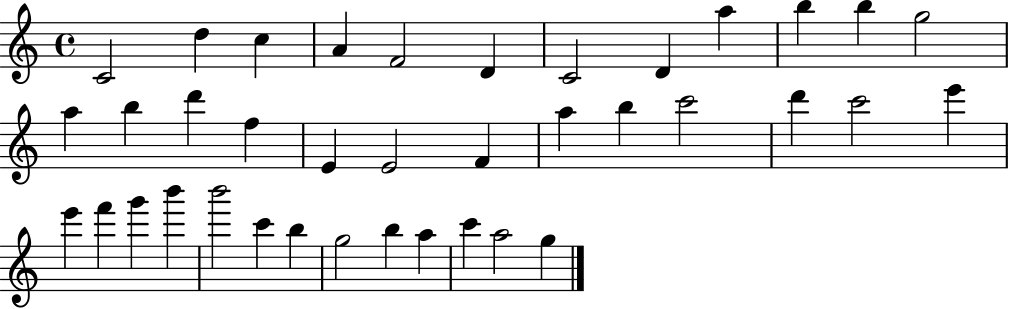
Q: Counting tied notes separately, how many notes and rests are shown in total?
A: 38